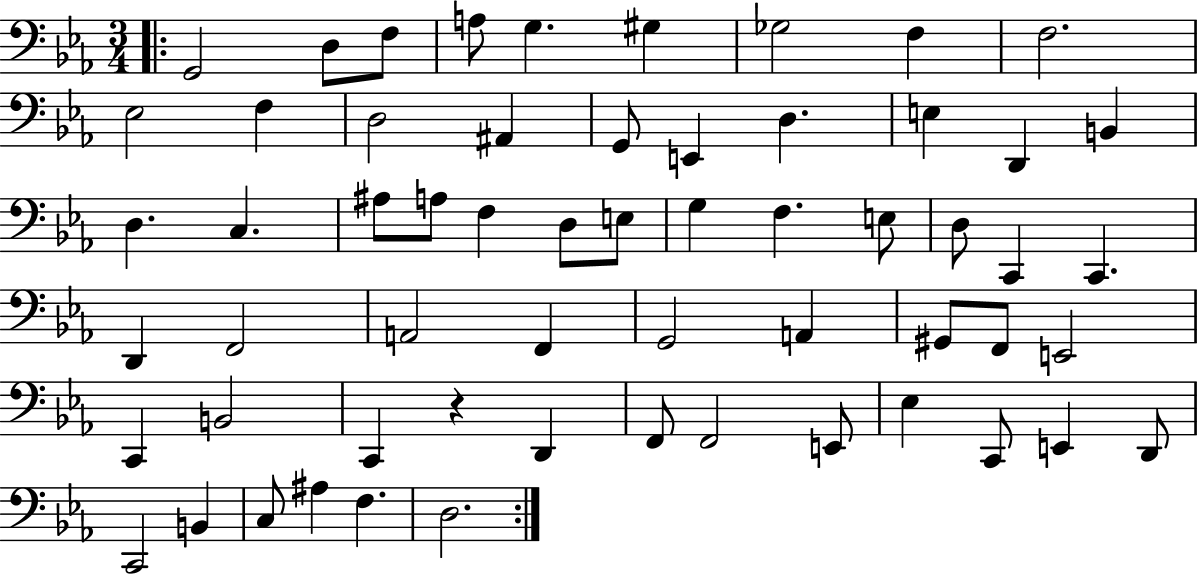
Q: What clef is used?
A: bass